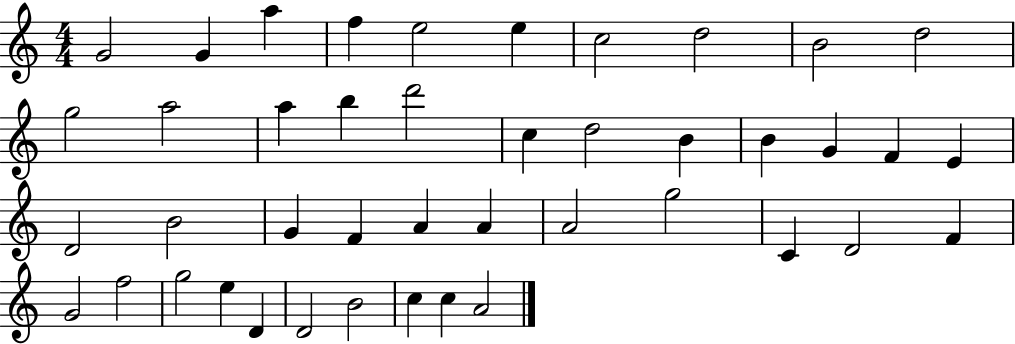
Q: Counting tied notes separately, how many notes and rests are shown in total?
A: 43